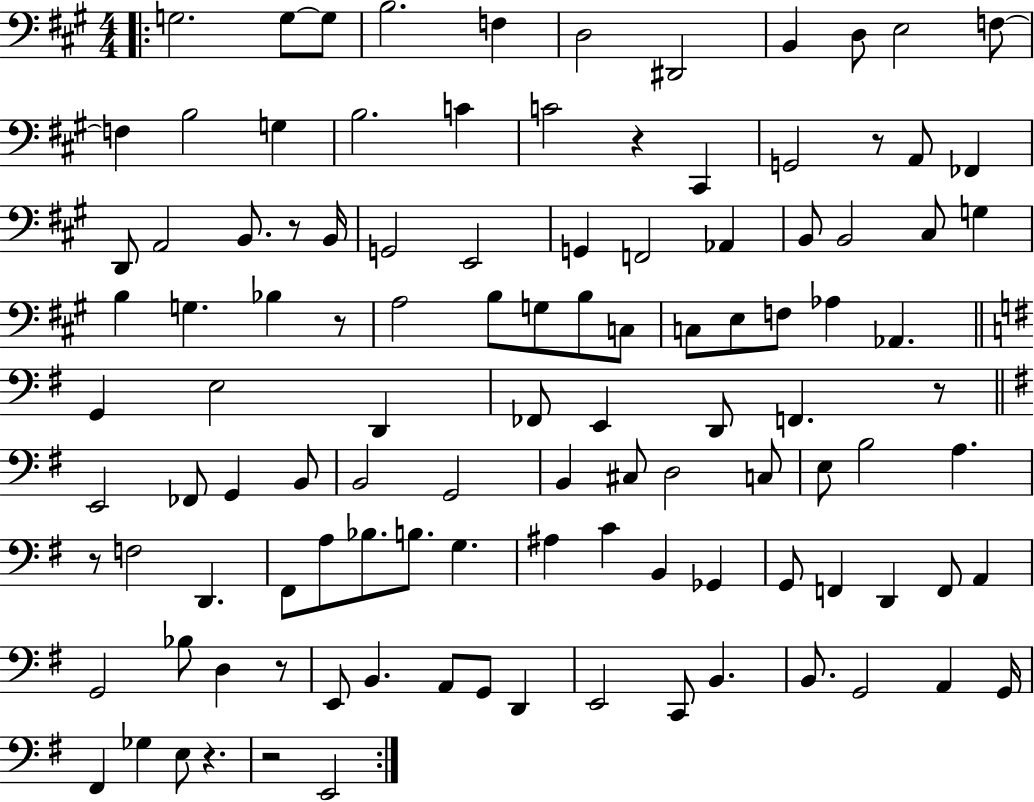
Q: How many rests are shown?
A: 9